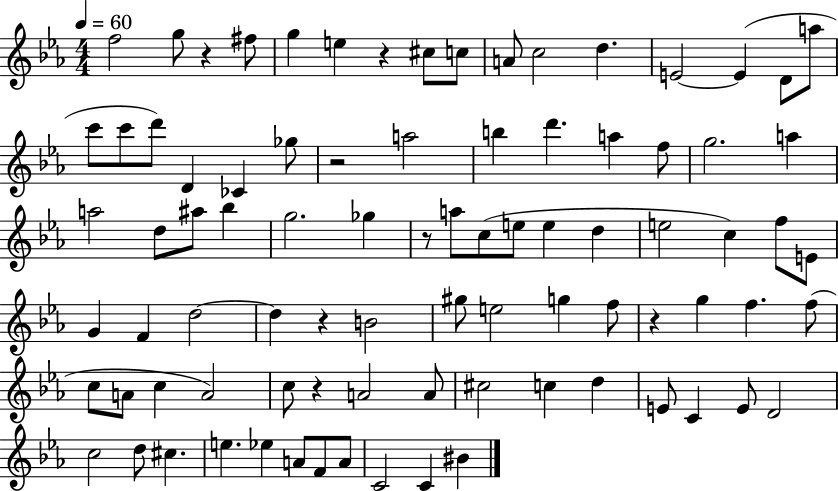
F5/h G5/e R/q F#5/e G5/q E5/q R/q C#5/e C5/e A4/e C5/h D5/q. E4/h E4/q D4/e A5/e C6/e C6/e D6/e D4/q Cb4/q Gb5/e R/h A5/h B5/q D6/q. A5/q F5/e G5/h. A5/q A5/h D5/e A#5/e Bb5/q G5/h. Gb5/q R/e A5/e C5/e E5/e E5/q D5/q E5/h C5/q F5/e E4/e G4/q F4/q D5/h D5/q R/q B4/h G#5/e E5/h G5/q F5/e R/q G5/q F5/q. F5/e C5/e A4/e C5/q A4/h C5/e R/q A4/h A4/e C#5/h C5/q D5/q E4/e C4/q E4/e D4/h C5/h D5/e C#5/q. E5/q. Eb5/q A4/e F4/e A4/e C4/h C4/q B#4/q